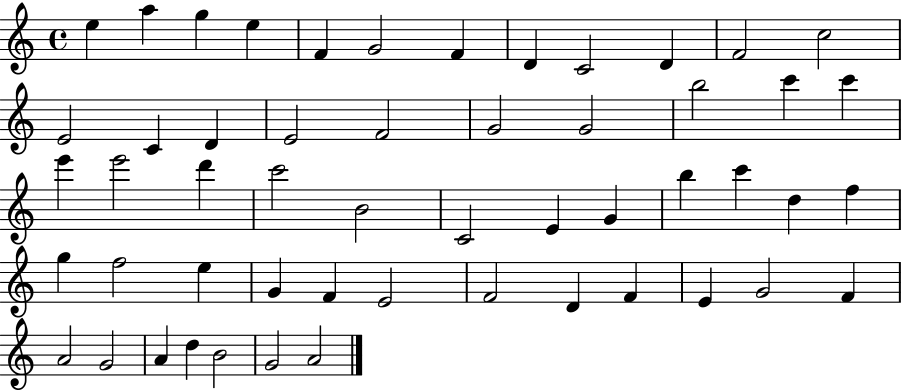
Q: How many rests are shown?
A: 0